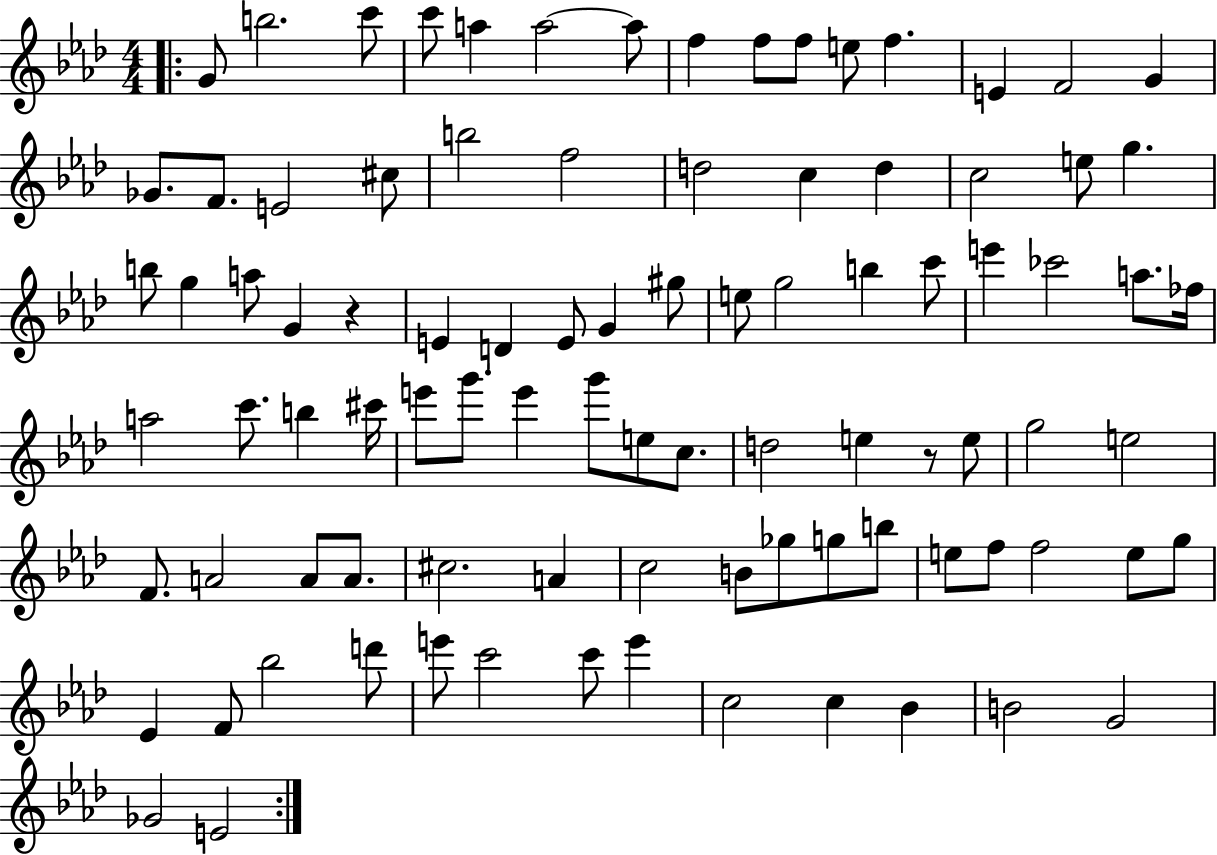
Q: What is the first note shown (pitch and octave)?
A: G4